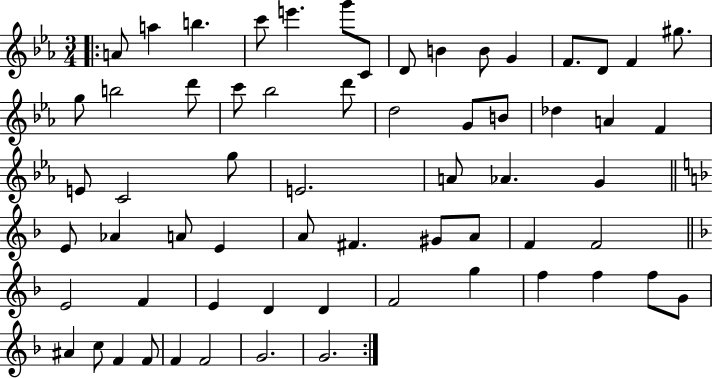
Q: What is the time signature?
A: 3/4